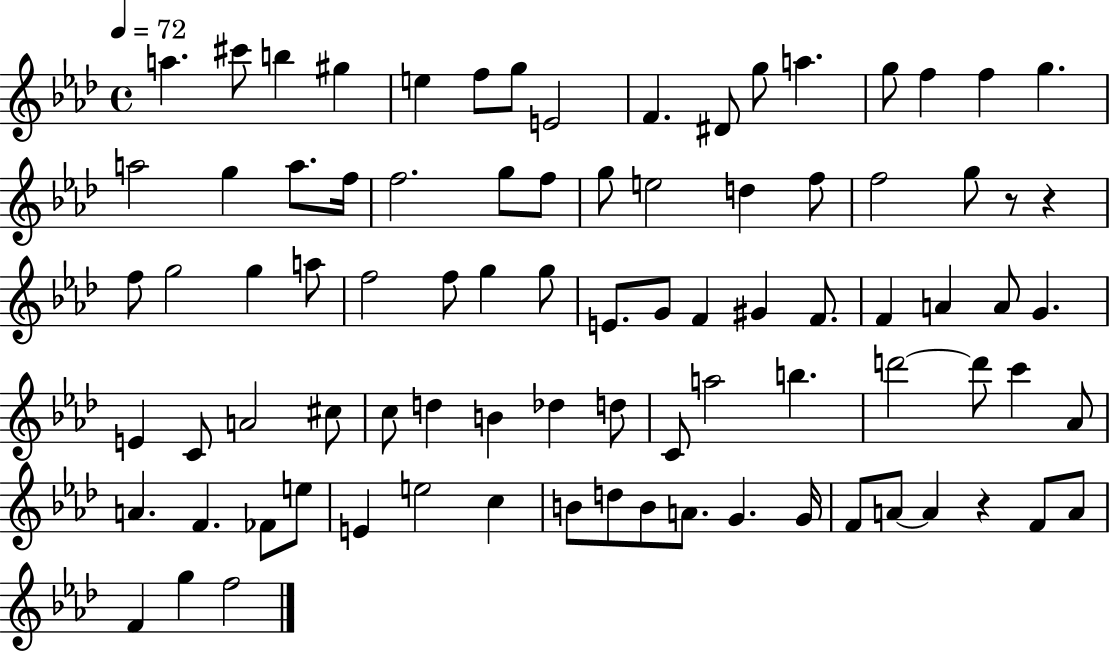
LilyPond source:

{
  \clef treble
  \time 4/4
  \defaultTimeSignature
  \key aes \major
  \tempo 4 = 72
  a''4. cis'''8 b''4 gis''4 | e''4 f''8 g''8 e'2 | f'4. dis'8 g''8 a''4. | g''8 f''4 f''4 g''4. | \break a''2 g''4 a''8. f''16 | f''2. g''8 f''8 | g''8 e''2 d''4 f''8 | f''2 g''8 r8 r4 | \break f''8 g''2 g''4 a''8 | f''2 f''8 g''4 g''8 | e'8. g'8 f'4 gis'4 f'8. | f'4 a'4 a'8 g'4. | \break e'4 c'8 a'2 cis''8 | c''8 d''4 b'4 des''4 d''8 | c'8 a''2 b''4. | d'''2~ d'''8 c'''4 aes'8 | \break a'4. f'4. fes'8 e''8 | e'4 e''2 c''4 | b'8 d''8 b'8 a'8. g'4. g'16 | f'8 a'8~ a'4 r4 f'8 a'8 | \break f'4 g''4 f''2 | \bar "|."
}